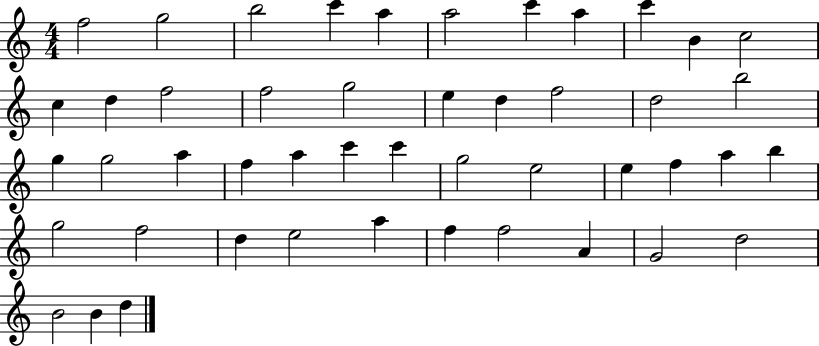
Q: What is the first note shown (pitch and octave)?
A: F5